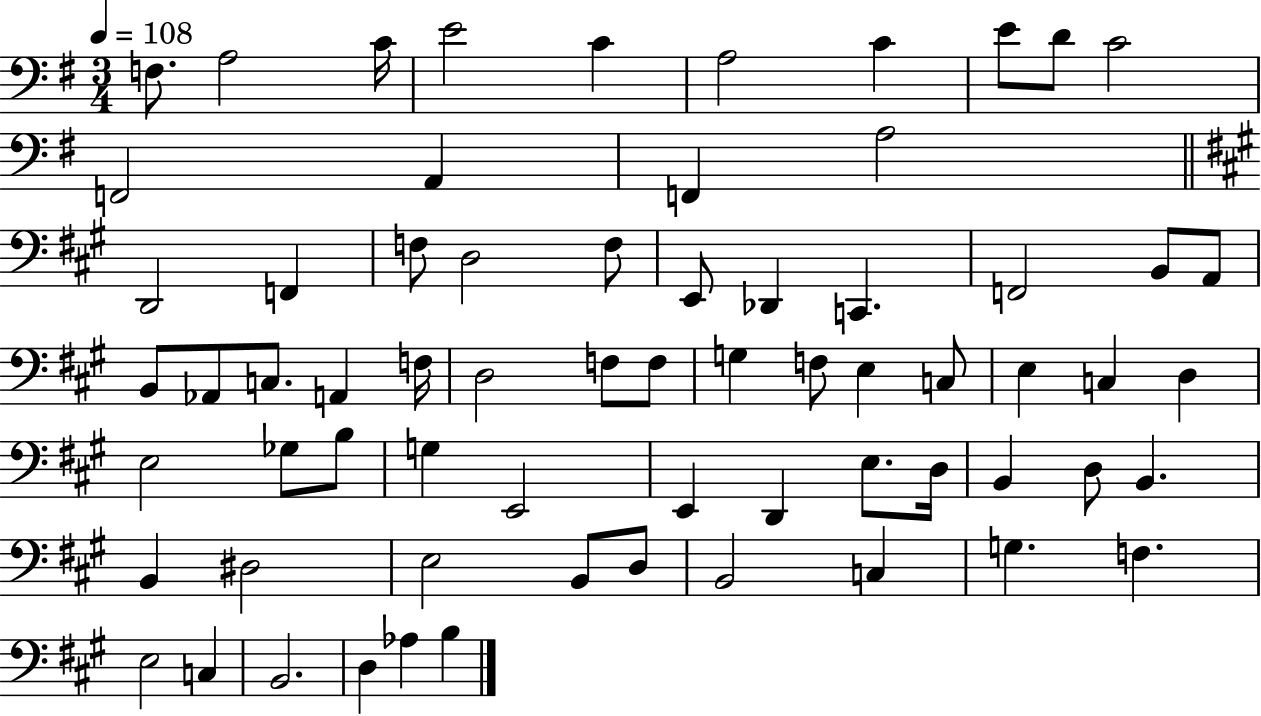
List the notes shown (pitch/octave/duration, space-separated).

F3/e. A3/h C4/s E4/h C4/q A3/h C4/q E4/e D4/e C4/h F2/h A2/q F2/q A3/h D2/h F2/q F3/e D3/h F3/e E2/e Db2/q C2/q. F2/h B2/e A2/e B2/e Ab2/e C3/e. A2/q F3/s D3/h F3/e F3/e G3/q F3/e E3/q C3/e E3/q C3/q D3/q E3/h Gb3/e B3/e G3/q E2/h E2/q D2/q E3/e. D3/s B2/q D3/e B2/q. B2/q D#3/h E3/h B2/e D3/e B2/h C3/q G3/q. F3/q. E3/h C3/q B2/h. D3/q Ab3/q B3/q